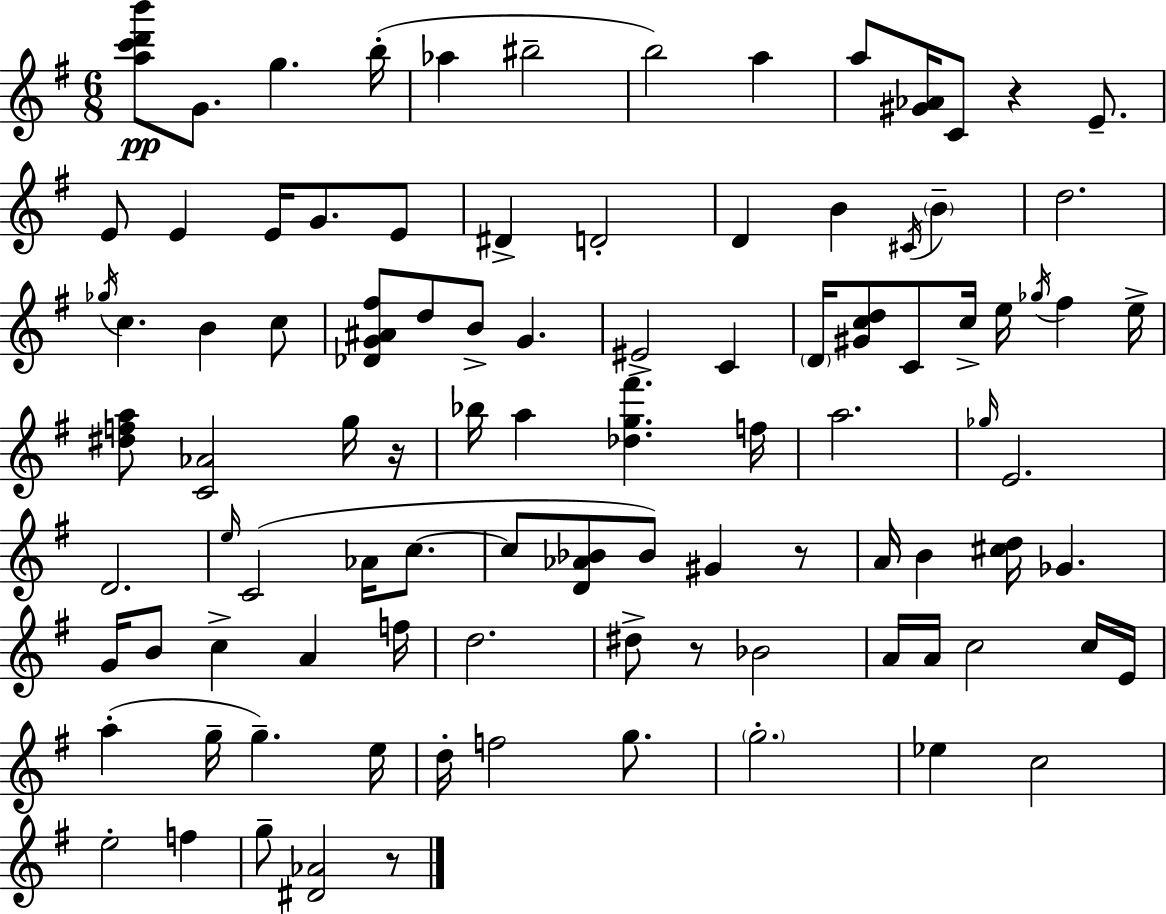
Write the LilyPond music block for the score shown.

{
  \clef treble
  \numericTimeSignature
  \time 6/8
  \key g \major
  <a'' c''' d''' b'''>8\pp g'8. g''4. b''16-.( | aes''4 bis''2-- | b''2) a''4 | a''8 <gis' aes'>16 c'8 r4 e'8.-- | \break e'8 e'4 e'16 g'8. e'8 | dis'4-> d'2-. | d'4 b'4 \acciaccatura { cis'16 } \parenthesize b'4-- | d''2. | \break \acciaccatura { ges''16 } c''4. b'4 c''8 | <des' g' ais' fis''>8 d''8 b'8-> g'4. | eis'2-> c'4 | \parenthesize d'16 <gis' c'' d''>8 c'8 c''16-> e''16 \acciaccatura { ges''16 } fis''4 e''16-> | \break <dis'' f'' a''>8 <c' aes'>2 g''16 r16 | bes''16 a''4 <des'' g'' fis'''>4. f''16 | a''2. | \grace { ges''16 } e'2. | \break d'2. | \grace { e''16 } c'2( aes'16 c''8.~ | c''8 <d' aes' bes'>8 bes'8) gis'4 r8 | a'16 b'4 <cis'' d''>16 ges'4. | \break g'16 b'8 c''4-> a'4 f''16 | d''2. | dis''8-> r8 bes'2 | a'16 a'16 c''2 c''16 e'16 | \break a''4-.( g''16-- g''4.--) e''16 | d''16-. f''2 g''8. | \parenthesize g''2.-. | ees''4 c''2 | \break e''2-. f''4 | g''8-- <dis' aes'>2 r8 | \bar "|."
}